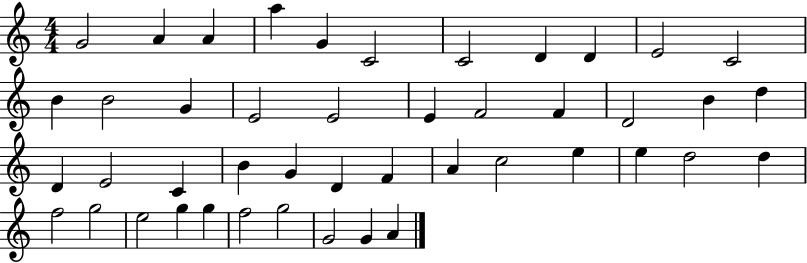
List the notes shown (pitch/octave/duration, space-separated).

G4/h A4/q A4/q A5/q G4/q C4/h C4/h D4/q D4/q E4/h C4/h B4/q B4/h G4/q E4/h E4/h E4/q F4/h F4/q D4/h B4/q D5/q D4/q E4/h C4/q B4/q G4/q D4/q F4/q A4/q C5/h E5/q E5/q D5/h D5/q F5/h G5/h E5/h G5/q G5/q F5/h G5/h G4/h G4/q A4/q